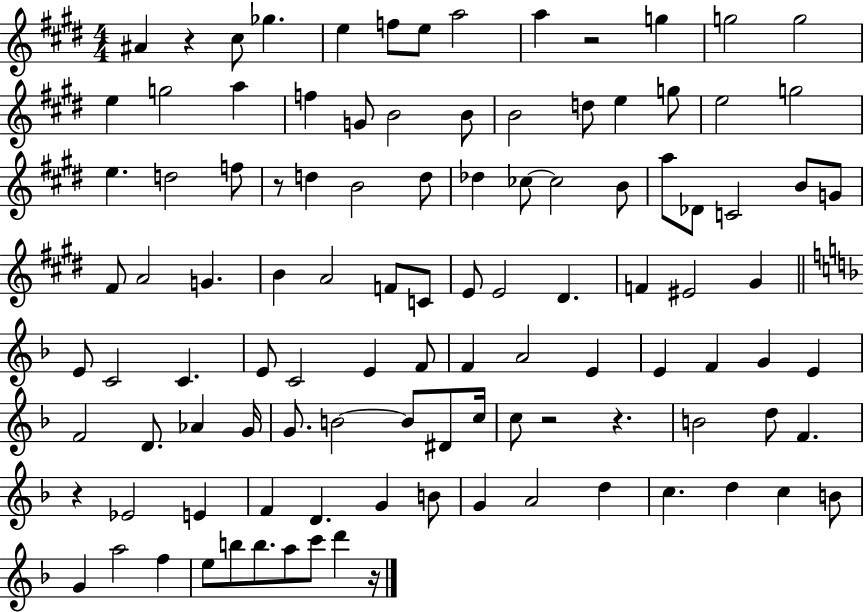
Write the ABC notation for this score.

X:1
T:
M:4/4
L:1/8
K:E
^A2 z2 c _g3 | e2 =f e a4 | a2 z4 =g2 | =g4 =g4 |
e2 =g4 a2 | =f2 =G B4 B | B4 =d e2 =g | e4 =g4 |
e3 =d4 =f | z =d2 B4 =d | _d2 _c- _c4 B | a _D =C4 B =G |
F A4 =G3 | B2 A4 =F =C | E E4 D3 | =F2 ^E4 G2 ||
K:Dm
E C4 C3 | E C4 E2 F | F2 A4 E2 | E2 F2 G2 E2 |
F4 D3/2 _A2 G/2 | G3/2 =B4- =B ^D c/2 | c z4 z3 | =B4 d F3 |
z2 _E4 =E2 | F2 D3 G2 =B | G2 A4 d2 | c3 d2 c2 =B |
G2 a4 f2 | e =b =b3/2 a c' d'2 z/2 |]